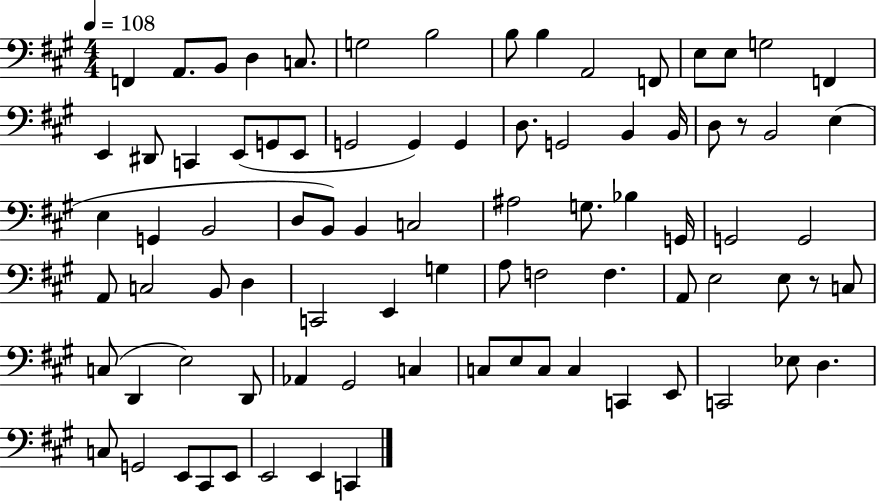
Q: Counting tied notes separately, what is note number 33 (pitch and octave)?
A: G2